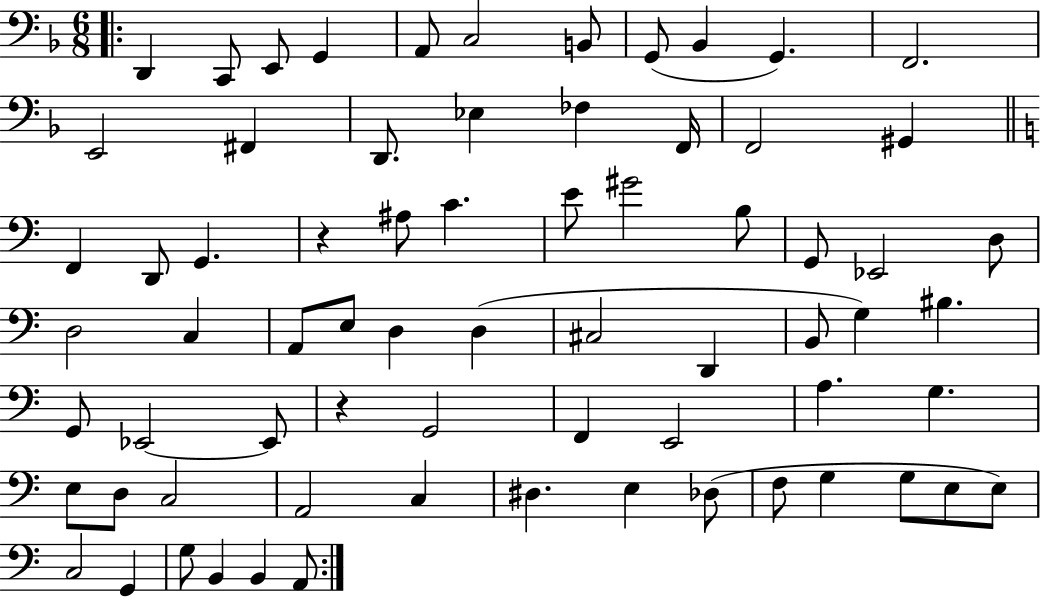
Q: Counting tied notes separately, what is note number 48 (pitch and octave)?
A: A3